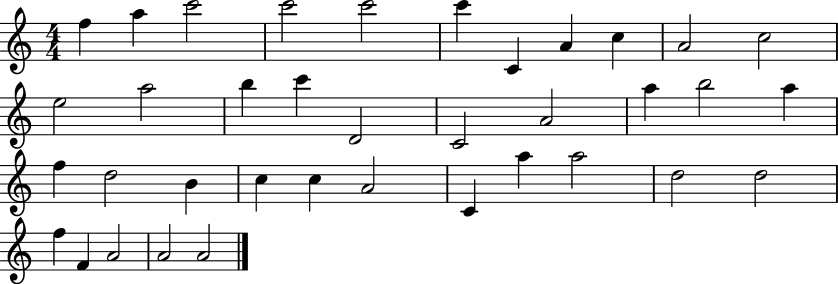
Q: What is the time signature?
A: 4/4